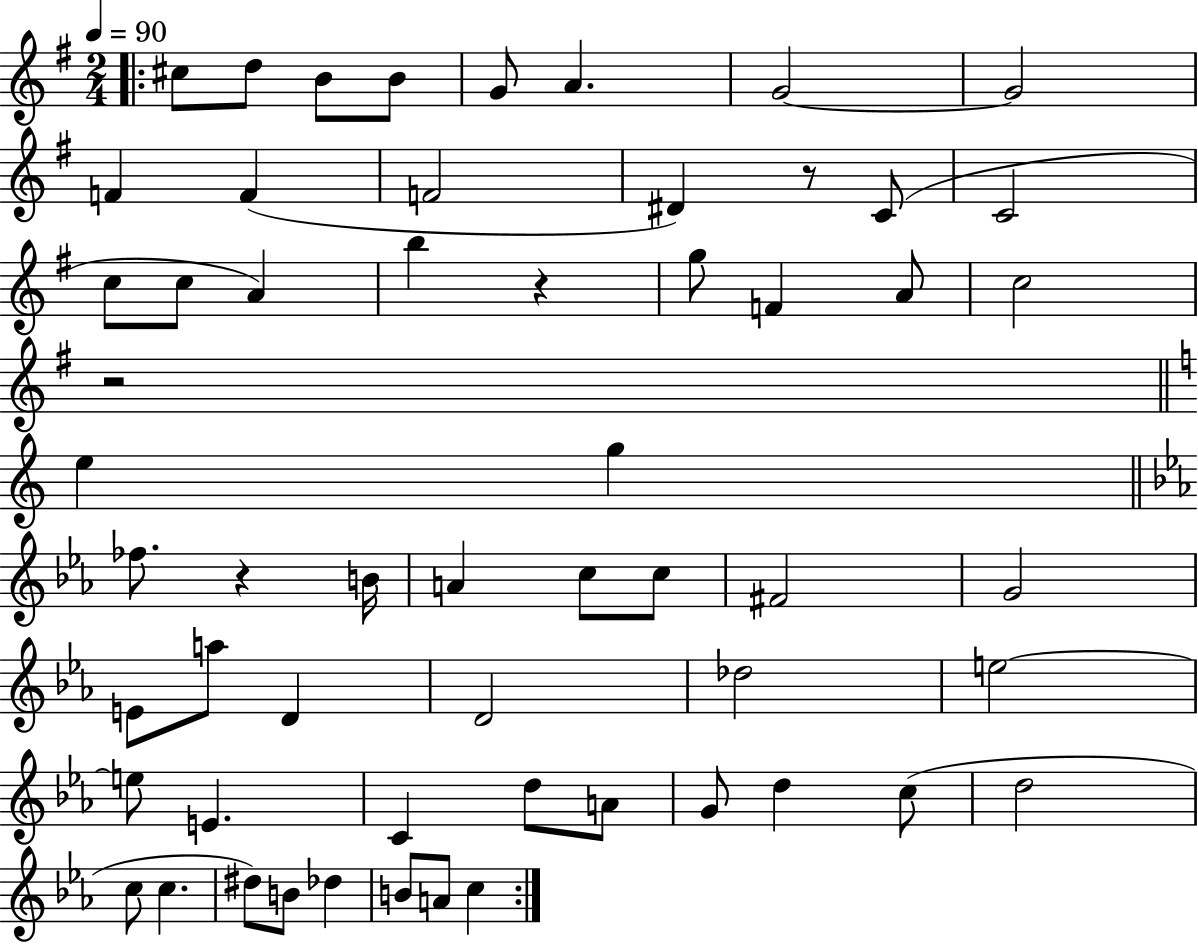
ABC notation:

X:1
T:
M:2/4
L:1/8
Q:1/4=90
K:G
|: ^c d B B | G A3 | G4- | G4 |
=F2 (=F2 | =F4 | ^D2) z (C | C4 |
c c A2) | b2 z2 | g =F2 A | c4 |
z4 ||
K:Am
e2 g2 ||
K:Cm
_f3/2 z2 =B/2 | =A2 c c | ^F4 | G4 |
=E =a D2 | D4 | _d4 | =e4- |
=e =E3 | C2 d =A | G d2 (c | d4 |
c c3 | ^d) =B _d2 | =B =A c2 :|